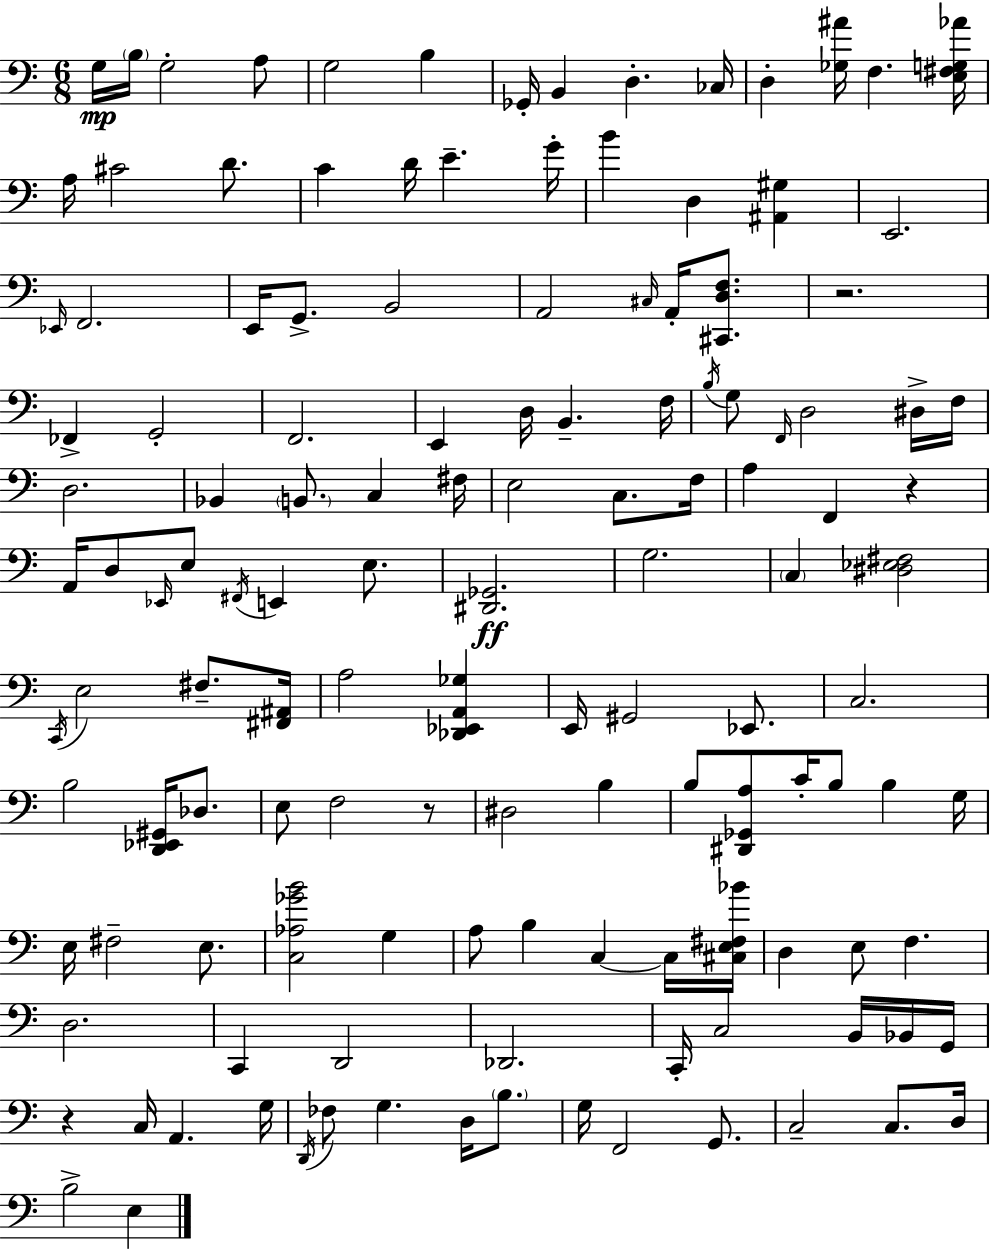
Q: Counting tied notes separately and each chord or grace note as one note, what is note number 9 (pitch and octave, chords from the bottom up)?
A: D3